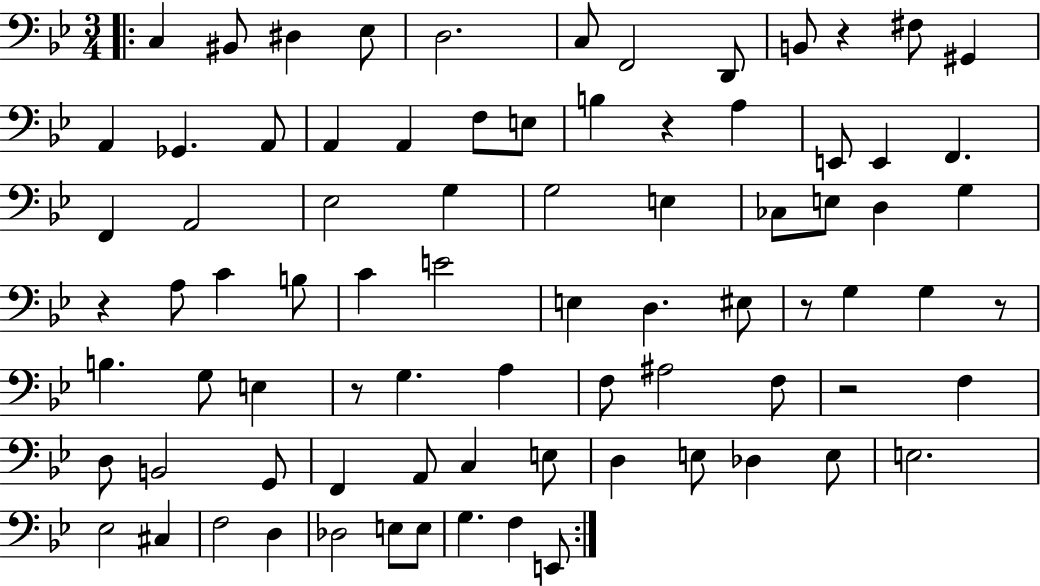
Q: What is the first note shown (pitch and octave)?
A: C3